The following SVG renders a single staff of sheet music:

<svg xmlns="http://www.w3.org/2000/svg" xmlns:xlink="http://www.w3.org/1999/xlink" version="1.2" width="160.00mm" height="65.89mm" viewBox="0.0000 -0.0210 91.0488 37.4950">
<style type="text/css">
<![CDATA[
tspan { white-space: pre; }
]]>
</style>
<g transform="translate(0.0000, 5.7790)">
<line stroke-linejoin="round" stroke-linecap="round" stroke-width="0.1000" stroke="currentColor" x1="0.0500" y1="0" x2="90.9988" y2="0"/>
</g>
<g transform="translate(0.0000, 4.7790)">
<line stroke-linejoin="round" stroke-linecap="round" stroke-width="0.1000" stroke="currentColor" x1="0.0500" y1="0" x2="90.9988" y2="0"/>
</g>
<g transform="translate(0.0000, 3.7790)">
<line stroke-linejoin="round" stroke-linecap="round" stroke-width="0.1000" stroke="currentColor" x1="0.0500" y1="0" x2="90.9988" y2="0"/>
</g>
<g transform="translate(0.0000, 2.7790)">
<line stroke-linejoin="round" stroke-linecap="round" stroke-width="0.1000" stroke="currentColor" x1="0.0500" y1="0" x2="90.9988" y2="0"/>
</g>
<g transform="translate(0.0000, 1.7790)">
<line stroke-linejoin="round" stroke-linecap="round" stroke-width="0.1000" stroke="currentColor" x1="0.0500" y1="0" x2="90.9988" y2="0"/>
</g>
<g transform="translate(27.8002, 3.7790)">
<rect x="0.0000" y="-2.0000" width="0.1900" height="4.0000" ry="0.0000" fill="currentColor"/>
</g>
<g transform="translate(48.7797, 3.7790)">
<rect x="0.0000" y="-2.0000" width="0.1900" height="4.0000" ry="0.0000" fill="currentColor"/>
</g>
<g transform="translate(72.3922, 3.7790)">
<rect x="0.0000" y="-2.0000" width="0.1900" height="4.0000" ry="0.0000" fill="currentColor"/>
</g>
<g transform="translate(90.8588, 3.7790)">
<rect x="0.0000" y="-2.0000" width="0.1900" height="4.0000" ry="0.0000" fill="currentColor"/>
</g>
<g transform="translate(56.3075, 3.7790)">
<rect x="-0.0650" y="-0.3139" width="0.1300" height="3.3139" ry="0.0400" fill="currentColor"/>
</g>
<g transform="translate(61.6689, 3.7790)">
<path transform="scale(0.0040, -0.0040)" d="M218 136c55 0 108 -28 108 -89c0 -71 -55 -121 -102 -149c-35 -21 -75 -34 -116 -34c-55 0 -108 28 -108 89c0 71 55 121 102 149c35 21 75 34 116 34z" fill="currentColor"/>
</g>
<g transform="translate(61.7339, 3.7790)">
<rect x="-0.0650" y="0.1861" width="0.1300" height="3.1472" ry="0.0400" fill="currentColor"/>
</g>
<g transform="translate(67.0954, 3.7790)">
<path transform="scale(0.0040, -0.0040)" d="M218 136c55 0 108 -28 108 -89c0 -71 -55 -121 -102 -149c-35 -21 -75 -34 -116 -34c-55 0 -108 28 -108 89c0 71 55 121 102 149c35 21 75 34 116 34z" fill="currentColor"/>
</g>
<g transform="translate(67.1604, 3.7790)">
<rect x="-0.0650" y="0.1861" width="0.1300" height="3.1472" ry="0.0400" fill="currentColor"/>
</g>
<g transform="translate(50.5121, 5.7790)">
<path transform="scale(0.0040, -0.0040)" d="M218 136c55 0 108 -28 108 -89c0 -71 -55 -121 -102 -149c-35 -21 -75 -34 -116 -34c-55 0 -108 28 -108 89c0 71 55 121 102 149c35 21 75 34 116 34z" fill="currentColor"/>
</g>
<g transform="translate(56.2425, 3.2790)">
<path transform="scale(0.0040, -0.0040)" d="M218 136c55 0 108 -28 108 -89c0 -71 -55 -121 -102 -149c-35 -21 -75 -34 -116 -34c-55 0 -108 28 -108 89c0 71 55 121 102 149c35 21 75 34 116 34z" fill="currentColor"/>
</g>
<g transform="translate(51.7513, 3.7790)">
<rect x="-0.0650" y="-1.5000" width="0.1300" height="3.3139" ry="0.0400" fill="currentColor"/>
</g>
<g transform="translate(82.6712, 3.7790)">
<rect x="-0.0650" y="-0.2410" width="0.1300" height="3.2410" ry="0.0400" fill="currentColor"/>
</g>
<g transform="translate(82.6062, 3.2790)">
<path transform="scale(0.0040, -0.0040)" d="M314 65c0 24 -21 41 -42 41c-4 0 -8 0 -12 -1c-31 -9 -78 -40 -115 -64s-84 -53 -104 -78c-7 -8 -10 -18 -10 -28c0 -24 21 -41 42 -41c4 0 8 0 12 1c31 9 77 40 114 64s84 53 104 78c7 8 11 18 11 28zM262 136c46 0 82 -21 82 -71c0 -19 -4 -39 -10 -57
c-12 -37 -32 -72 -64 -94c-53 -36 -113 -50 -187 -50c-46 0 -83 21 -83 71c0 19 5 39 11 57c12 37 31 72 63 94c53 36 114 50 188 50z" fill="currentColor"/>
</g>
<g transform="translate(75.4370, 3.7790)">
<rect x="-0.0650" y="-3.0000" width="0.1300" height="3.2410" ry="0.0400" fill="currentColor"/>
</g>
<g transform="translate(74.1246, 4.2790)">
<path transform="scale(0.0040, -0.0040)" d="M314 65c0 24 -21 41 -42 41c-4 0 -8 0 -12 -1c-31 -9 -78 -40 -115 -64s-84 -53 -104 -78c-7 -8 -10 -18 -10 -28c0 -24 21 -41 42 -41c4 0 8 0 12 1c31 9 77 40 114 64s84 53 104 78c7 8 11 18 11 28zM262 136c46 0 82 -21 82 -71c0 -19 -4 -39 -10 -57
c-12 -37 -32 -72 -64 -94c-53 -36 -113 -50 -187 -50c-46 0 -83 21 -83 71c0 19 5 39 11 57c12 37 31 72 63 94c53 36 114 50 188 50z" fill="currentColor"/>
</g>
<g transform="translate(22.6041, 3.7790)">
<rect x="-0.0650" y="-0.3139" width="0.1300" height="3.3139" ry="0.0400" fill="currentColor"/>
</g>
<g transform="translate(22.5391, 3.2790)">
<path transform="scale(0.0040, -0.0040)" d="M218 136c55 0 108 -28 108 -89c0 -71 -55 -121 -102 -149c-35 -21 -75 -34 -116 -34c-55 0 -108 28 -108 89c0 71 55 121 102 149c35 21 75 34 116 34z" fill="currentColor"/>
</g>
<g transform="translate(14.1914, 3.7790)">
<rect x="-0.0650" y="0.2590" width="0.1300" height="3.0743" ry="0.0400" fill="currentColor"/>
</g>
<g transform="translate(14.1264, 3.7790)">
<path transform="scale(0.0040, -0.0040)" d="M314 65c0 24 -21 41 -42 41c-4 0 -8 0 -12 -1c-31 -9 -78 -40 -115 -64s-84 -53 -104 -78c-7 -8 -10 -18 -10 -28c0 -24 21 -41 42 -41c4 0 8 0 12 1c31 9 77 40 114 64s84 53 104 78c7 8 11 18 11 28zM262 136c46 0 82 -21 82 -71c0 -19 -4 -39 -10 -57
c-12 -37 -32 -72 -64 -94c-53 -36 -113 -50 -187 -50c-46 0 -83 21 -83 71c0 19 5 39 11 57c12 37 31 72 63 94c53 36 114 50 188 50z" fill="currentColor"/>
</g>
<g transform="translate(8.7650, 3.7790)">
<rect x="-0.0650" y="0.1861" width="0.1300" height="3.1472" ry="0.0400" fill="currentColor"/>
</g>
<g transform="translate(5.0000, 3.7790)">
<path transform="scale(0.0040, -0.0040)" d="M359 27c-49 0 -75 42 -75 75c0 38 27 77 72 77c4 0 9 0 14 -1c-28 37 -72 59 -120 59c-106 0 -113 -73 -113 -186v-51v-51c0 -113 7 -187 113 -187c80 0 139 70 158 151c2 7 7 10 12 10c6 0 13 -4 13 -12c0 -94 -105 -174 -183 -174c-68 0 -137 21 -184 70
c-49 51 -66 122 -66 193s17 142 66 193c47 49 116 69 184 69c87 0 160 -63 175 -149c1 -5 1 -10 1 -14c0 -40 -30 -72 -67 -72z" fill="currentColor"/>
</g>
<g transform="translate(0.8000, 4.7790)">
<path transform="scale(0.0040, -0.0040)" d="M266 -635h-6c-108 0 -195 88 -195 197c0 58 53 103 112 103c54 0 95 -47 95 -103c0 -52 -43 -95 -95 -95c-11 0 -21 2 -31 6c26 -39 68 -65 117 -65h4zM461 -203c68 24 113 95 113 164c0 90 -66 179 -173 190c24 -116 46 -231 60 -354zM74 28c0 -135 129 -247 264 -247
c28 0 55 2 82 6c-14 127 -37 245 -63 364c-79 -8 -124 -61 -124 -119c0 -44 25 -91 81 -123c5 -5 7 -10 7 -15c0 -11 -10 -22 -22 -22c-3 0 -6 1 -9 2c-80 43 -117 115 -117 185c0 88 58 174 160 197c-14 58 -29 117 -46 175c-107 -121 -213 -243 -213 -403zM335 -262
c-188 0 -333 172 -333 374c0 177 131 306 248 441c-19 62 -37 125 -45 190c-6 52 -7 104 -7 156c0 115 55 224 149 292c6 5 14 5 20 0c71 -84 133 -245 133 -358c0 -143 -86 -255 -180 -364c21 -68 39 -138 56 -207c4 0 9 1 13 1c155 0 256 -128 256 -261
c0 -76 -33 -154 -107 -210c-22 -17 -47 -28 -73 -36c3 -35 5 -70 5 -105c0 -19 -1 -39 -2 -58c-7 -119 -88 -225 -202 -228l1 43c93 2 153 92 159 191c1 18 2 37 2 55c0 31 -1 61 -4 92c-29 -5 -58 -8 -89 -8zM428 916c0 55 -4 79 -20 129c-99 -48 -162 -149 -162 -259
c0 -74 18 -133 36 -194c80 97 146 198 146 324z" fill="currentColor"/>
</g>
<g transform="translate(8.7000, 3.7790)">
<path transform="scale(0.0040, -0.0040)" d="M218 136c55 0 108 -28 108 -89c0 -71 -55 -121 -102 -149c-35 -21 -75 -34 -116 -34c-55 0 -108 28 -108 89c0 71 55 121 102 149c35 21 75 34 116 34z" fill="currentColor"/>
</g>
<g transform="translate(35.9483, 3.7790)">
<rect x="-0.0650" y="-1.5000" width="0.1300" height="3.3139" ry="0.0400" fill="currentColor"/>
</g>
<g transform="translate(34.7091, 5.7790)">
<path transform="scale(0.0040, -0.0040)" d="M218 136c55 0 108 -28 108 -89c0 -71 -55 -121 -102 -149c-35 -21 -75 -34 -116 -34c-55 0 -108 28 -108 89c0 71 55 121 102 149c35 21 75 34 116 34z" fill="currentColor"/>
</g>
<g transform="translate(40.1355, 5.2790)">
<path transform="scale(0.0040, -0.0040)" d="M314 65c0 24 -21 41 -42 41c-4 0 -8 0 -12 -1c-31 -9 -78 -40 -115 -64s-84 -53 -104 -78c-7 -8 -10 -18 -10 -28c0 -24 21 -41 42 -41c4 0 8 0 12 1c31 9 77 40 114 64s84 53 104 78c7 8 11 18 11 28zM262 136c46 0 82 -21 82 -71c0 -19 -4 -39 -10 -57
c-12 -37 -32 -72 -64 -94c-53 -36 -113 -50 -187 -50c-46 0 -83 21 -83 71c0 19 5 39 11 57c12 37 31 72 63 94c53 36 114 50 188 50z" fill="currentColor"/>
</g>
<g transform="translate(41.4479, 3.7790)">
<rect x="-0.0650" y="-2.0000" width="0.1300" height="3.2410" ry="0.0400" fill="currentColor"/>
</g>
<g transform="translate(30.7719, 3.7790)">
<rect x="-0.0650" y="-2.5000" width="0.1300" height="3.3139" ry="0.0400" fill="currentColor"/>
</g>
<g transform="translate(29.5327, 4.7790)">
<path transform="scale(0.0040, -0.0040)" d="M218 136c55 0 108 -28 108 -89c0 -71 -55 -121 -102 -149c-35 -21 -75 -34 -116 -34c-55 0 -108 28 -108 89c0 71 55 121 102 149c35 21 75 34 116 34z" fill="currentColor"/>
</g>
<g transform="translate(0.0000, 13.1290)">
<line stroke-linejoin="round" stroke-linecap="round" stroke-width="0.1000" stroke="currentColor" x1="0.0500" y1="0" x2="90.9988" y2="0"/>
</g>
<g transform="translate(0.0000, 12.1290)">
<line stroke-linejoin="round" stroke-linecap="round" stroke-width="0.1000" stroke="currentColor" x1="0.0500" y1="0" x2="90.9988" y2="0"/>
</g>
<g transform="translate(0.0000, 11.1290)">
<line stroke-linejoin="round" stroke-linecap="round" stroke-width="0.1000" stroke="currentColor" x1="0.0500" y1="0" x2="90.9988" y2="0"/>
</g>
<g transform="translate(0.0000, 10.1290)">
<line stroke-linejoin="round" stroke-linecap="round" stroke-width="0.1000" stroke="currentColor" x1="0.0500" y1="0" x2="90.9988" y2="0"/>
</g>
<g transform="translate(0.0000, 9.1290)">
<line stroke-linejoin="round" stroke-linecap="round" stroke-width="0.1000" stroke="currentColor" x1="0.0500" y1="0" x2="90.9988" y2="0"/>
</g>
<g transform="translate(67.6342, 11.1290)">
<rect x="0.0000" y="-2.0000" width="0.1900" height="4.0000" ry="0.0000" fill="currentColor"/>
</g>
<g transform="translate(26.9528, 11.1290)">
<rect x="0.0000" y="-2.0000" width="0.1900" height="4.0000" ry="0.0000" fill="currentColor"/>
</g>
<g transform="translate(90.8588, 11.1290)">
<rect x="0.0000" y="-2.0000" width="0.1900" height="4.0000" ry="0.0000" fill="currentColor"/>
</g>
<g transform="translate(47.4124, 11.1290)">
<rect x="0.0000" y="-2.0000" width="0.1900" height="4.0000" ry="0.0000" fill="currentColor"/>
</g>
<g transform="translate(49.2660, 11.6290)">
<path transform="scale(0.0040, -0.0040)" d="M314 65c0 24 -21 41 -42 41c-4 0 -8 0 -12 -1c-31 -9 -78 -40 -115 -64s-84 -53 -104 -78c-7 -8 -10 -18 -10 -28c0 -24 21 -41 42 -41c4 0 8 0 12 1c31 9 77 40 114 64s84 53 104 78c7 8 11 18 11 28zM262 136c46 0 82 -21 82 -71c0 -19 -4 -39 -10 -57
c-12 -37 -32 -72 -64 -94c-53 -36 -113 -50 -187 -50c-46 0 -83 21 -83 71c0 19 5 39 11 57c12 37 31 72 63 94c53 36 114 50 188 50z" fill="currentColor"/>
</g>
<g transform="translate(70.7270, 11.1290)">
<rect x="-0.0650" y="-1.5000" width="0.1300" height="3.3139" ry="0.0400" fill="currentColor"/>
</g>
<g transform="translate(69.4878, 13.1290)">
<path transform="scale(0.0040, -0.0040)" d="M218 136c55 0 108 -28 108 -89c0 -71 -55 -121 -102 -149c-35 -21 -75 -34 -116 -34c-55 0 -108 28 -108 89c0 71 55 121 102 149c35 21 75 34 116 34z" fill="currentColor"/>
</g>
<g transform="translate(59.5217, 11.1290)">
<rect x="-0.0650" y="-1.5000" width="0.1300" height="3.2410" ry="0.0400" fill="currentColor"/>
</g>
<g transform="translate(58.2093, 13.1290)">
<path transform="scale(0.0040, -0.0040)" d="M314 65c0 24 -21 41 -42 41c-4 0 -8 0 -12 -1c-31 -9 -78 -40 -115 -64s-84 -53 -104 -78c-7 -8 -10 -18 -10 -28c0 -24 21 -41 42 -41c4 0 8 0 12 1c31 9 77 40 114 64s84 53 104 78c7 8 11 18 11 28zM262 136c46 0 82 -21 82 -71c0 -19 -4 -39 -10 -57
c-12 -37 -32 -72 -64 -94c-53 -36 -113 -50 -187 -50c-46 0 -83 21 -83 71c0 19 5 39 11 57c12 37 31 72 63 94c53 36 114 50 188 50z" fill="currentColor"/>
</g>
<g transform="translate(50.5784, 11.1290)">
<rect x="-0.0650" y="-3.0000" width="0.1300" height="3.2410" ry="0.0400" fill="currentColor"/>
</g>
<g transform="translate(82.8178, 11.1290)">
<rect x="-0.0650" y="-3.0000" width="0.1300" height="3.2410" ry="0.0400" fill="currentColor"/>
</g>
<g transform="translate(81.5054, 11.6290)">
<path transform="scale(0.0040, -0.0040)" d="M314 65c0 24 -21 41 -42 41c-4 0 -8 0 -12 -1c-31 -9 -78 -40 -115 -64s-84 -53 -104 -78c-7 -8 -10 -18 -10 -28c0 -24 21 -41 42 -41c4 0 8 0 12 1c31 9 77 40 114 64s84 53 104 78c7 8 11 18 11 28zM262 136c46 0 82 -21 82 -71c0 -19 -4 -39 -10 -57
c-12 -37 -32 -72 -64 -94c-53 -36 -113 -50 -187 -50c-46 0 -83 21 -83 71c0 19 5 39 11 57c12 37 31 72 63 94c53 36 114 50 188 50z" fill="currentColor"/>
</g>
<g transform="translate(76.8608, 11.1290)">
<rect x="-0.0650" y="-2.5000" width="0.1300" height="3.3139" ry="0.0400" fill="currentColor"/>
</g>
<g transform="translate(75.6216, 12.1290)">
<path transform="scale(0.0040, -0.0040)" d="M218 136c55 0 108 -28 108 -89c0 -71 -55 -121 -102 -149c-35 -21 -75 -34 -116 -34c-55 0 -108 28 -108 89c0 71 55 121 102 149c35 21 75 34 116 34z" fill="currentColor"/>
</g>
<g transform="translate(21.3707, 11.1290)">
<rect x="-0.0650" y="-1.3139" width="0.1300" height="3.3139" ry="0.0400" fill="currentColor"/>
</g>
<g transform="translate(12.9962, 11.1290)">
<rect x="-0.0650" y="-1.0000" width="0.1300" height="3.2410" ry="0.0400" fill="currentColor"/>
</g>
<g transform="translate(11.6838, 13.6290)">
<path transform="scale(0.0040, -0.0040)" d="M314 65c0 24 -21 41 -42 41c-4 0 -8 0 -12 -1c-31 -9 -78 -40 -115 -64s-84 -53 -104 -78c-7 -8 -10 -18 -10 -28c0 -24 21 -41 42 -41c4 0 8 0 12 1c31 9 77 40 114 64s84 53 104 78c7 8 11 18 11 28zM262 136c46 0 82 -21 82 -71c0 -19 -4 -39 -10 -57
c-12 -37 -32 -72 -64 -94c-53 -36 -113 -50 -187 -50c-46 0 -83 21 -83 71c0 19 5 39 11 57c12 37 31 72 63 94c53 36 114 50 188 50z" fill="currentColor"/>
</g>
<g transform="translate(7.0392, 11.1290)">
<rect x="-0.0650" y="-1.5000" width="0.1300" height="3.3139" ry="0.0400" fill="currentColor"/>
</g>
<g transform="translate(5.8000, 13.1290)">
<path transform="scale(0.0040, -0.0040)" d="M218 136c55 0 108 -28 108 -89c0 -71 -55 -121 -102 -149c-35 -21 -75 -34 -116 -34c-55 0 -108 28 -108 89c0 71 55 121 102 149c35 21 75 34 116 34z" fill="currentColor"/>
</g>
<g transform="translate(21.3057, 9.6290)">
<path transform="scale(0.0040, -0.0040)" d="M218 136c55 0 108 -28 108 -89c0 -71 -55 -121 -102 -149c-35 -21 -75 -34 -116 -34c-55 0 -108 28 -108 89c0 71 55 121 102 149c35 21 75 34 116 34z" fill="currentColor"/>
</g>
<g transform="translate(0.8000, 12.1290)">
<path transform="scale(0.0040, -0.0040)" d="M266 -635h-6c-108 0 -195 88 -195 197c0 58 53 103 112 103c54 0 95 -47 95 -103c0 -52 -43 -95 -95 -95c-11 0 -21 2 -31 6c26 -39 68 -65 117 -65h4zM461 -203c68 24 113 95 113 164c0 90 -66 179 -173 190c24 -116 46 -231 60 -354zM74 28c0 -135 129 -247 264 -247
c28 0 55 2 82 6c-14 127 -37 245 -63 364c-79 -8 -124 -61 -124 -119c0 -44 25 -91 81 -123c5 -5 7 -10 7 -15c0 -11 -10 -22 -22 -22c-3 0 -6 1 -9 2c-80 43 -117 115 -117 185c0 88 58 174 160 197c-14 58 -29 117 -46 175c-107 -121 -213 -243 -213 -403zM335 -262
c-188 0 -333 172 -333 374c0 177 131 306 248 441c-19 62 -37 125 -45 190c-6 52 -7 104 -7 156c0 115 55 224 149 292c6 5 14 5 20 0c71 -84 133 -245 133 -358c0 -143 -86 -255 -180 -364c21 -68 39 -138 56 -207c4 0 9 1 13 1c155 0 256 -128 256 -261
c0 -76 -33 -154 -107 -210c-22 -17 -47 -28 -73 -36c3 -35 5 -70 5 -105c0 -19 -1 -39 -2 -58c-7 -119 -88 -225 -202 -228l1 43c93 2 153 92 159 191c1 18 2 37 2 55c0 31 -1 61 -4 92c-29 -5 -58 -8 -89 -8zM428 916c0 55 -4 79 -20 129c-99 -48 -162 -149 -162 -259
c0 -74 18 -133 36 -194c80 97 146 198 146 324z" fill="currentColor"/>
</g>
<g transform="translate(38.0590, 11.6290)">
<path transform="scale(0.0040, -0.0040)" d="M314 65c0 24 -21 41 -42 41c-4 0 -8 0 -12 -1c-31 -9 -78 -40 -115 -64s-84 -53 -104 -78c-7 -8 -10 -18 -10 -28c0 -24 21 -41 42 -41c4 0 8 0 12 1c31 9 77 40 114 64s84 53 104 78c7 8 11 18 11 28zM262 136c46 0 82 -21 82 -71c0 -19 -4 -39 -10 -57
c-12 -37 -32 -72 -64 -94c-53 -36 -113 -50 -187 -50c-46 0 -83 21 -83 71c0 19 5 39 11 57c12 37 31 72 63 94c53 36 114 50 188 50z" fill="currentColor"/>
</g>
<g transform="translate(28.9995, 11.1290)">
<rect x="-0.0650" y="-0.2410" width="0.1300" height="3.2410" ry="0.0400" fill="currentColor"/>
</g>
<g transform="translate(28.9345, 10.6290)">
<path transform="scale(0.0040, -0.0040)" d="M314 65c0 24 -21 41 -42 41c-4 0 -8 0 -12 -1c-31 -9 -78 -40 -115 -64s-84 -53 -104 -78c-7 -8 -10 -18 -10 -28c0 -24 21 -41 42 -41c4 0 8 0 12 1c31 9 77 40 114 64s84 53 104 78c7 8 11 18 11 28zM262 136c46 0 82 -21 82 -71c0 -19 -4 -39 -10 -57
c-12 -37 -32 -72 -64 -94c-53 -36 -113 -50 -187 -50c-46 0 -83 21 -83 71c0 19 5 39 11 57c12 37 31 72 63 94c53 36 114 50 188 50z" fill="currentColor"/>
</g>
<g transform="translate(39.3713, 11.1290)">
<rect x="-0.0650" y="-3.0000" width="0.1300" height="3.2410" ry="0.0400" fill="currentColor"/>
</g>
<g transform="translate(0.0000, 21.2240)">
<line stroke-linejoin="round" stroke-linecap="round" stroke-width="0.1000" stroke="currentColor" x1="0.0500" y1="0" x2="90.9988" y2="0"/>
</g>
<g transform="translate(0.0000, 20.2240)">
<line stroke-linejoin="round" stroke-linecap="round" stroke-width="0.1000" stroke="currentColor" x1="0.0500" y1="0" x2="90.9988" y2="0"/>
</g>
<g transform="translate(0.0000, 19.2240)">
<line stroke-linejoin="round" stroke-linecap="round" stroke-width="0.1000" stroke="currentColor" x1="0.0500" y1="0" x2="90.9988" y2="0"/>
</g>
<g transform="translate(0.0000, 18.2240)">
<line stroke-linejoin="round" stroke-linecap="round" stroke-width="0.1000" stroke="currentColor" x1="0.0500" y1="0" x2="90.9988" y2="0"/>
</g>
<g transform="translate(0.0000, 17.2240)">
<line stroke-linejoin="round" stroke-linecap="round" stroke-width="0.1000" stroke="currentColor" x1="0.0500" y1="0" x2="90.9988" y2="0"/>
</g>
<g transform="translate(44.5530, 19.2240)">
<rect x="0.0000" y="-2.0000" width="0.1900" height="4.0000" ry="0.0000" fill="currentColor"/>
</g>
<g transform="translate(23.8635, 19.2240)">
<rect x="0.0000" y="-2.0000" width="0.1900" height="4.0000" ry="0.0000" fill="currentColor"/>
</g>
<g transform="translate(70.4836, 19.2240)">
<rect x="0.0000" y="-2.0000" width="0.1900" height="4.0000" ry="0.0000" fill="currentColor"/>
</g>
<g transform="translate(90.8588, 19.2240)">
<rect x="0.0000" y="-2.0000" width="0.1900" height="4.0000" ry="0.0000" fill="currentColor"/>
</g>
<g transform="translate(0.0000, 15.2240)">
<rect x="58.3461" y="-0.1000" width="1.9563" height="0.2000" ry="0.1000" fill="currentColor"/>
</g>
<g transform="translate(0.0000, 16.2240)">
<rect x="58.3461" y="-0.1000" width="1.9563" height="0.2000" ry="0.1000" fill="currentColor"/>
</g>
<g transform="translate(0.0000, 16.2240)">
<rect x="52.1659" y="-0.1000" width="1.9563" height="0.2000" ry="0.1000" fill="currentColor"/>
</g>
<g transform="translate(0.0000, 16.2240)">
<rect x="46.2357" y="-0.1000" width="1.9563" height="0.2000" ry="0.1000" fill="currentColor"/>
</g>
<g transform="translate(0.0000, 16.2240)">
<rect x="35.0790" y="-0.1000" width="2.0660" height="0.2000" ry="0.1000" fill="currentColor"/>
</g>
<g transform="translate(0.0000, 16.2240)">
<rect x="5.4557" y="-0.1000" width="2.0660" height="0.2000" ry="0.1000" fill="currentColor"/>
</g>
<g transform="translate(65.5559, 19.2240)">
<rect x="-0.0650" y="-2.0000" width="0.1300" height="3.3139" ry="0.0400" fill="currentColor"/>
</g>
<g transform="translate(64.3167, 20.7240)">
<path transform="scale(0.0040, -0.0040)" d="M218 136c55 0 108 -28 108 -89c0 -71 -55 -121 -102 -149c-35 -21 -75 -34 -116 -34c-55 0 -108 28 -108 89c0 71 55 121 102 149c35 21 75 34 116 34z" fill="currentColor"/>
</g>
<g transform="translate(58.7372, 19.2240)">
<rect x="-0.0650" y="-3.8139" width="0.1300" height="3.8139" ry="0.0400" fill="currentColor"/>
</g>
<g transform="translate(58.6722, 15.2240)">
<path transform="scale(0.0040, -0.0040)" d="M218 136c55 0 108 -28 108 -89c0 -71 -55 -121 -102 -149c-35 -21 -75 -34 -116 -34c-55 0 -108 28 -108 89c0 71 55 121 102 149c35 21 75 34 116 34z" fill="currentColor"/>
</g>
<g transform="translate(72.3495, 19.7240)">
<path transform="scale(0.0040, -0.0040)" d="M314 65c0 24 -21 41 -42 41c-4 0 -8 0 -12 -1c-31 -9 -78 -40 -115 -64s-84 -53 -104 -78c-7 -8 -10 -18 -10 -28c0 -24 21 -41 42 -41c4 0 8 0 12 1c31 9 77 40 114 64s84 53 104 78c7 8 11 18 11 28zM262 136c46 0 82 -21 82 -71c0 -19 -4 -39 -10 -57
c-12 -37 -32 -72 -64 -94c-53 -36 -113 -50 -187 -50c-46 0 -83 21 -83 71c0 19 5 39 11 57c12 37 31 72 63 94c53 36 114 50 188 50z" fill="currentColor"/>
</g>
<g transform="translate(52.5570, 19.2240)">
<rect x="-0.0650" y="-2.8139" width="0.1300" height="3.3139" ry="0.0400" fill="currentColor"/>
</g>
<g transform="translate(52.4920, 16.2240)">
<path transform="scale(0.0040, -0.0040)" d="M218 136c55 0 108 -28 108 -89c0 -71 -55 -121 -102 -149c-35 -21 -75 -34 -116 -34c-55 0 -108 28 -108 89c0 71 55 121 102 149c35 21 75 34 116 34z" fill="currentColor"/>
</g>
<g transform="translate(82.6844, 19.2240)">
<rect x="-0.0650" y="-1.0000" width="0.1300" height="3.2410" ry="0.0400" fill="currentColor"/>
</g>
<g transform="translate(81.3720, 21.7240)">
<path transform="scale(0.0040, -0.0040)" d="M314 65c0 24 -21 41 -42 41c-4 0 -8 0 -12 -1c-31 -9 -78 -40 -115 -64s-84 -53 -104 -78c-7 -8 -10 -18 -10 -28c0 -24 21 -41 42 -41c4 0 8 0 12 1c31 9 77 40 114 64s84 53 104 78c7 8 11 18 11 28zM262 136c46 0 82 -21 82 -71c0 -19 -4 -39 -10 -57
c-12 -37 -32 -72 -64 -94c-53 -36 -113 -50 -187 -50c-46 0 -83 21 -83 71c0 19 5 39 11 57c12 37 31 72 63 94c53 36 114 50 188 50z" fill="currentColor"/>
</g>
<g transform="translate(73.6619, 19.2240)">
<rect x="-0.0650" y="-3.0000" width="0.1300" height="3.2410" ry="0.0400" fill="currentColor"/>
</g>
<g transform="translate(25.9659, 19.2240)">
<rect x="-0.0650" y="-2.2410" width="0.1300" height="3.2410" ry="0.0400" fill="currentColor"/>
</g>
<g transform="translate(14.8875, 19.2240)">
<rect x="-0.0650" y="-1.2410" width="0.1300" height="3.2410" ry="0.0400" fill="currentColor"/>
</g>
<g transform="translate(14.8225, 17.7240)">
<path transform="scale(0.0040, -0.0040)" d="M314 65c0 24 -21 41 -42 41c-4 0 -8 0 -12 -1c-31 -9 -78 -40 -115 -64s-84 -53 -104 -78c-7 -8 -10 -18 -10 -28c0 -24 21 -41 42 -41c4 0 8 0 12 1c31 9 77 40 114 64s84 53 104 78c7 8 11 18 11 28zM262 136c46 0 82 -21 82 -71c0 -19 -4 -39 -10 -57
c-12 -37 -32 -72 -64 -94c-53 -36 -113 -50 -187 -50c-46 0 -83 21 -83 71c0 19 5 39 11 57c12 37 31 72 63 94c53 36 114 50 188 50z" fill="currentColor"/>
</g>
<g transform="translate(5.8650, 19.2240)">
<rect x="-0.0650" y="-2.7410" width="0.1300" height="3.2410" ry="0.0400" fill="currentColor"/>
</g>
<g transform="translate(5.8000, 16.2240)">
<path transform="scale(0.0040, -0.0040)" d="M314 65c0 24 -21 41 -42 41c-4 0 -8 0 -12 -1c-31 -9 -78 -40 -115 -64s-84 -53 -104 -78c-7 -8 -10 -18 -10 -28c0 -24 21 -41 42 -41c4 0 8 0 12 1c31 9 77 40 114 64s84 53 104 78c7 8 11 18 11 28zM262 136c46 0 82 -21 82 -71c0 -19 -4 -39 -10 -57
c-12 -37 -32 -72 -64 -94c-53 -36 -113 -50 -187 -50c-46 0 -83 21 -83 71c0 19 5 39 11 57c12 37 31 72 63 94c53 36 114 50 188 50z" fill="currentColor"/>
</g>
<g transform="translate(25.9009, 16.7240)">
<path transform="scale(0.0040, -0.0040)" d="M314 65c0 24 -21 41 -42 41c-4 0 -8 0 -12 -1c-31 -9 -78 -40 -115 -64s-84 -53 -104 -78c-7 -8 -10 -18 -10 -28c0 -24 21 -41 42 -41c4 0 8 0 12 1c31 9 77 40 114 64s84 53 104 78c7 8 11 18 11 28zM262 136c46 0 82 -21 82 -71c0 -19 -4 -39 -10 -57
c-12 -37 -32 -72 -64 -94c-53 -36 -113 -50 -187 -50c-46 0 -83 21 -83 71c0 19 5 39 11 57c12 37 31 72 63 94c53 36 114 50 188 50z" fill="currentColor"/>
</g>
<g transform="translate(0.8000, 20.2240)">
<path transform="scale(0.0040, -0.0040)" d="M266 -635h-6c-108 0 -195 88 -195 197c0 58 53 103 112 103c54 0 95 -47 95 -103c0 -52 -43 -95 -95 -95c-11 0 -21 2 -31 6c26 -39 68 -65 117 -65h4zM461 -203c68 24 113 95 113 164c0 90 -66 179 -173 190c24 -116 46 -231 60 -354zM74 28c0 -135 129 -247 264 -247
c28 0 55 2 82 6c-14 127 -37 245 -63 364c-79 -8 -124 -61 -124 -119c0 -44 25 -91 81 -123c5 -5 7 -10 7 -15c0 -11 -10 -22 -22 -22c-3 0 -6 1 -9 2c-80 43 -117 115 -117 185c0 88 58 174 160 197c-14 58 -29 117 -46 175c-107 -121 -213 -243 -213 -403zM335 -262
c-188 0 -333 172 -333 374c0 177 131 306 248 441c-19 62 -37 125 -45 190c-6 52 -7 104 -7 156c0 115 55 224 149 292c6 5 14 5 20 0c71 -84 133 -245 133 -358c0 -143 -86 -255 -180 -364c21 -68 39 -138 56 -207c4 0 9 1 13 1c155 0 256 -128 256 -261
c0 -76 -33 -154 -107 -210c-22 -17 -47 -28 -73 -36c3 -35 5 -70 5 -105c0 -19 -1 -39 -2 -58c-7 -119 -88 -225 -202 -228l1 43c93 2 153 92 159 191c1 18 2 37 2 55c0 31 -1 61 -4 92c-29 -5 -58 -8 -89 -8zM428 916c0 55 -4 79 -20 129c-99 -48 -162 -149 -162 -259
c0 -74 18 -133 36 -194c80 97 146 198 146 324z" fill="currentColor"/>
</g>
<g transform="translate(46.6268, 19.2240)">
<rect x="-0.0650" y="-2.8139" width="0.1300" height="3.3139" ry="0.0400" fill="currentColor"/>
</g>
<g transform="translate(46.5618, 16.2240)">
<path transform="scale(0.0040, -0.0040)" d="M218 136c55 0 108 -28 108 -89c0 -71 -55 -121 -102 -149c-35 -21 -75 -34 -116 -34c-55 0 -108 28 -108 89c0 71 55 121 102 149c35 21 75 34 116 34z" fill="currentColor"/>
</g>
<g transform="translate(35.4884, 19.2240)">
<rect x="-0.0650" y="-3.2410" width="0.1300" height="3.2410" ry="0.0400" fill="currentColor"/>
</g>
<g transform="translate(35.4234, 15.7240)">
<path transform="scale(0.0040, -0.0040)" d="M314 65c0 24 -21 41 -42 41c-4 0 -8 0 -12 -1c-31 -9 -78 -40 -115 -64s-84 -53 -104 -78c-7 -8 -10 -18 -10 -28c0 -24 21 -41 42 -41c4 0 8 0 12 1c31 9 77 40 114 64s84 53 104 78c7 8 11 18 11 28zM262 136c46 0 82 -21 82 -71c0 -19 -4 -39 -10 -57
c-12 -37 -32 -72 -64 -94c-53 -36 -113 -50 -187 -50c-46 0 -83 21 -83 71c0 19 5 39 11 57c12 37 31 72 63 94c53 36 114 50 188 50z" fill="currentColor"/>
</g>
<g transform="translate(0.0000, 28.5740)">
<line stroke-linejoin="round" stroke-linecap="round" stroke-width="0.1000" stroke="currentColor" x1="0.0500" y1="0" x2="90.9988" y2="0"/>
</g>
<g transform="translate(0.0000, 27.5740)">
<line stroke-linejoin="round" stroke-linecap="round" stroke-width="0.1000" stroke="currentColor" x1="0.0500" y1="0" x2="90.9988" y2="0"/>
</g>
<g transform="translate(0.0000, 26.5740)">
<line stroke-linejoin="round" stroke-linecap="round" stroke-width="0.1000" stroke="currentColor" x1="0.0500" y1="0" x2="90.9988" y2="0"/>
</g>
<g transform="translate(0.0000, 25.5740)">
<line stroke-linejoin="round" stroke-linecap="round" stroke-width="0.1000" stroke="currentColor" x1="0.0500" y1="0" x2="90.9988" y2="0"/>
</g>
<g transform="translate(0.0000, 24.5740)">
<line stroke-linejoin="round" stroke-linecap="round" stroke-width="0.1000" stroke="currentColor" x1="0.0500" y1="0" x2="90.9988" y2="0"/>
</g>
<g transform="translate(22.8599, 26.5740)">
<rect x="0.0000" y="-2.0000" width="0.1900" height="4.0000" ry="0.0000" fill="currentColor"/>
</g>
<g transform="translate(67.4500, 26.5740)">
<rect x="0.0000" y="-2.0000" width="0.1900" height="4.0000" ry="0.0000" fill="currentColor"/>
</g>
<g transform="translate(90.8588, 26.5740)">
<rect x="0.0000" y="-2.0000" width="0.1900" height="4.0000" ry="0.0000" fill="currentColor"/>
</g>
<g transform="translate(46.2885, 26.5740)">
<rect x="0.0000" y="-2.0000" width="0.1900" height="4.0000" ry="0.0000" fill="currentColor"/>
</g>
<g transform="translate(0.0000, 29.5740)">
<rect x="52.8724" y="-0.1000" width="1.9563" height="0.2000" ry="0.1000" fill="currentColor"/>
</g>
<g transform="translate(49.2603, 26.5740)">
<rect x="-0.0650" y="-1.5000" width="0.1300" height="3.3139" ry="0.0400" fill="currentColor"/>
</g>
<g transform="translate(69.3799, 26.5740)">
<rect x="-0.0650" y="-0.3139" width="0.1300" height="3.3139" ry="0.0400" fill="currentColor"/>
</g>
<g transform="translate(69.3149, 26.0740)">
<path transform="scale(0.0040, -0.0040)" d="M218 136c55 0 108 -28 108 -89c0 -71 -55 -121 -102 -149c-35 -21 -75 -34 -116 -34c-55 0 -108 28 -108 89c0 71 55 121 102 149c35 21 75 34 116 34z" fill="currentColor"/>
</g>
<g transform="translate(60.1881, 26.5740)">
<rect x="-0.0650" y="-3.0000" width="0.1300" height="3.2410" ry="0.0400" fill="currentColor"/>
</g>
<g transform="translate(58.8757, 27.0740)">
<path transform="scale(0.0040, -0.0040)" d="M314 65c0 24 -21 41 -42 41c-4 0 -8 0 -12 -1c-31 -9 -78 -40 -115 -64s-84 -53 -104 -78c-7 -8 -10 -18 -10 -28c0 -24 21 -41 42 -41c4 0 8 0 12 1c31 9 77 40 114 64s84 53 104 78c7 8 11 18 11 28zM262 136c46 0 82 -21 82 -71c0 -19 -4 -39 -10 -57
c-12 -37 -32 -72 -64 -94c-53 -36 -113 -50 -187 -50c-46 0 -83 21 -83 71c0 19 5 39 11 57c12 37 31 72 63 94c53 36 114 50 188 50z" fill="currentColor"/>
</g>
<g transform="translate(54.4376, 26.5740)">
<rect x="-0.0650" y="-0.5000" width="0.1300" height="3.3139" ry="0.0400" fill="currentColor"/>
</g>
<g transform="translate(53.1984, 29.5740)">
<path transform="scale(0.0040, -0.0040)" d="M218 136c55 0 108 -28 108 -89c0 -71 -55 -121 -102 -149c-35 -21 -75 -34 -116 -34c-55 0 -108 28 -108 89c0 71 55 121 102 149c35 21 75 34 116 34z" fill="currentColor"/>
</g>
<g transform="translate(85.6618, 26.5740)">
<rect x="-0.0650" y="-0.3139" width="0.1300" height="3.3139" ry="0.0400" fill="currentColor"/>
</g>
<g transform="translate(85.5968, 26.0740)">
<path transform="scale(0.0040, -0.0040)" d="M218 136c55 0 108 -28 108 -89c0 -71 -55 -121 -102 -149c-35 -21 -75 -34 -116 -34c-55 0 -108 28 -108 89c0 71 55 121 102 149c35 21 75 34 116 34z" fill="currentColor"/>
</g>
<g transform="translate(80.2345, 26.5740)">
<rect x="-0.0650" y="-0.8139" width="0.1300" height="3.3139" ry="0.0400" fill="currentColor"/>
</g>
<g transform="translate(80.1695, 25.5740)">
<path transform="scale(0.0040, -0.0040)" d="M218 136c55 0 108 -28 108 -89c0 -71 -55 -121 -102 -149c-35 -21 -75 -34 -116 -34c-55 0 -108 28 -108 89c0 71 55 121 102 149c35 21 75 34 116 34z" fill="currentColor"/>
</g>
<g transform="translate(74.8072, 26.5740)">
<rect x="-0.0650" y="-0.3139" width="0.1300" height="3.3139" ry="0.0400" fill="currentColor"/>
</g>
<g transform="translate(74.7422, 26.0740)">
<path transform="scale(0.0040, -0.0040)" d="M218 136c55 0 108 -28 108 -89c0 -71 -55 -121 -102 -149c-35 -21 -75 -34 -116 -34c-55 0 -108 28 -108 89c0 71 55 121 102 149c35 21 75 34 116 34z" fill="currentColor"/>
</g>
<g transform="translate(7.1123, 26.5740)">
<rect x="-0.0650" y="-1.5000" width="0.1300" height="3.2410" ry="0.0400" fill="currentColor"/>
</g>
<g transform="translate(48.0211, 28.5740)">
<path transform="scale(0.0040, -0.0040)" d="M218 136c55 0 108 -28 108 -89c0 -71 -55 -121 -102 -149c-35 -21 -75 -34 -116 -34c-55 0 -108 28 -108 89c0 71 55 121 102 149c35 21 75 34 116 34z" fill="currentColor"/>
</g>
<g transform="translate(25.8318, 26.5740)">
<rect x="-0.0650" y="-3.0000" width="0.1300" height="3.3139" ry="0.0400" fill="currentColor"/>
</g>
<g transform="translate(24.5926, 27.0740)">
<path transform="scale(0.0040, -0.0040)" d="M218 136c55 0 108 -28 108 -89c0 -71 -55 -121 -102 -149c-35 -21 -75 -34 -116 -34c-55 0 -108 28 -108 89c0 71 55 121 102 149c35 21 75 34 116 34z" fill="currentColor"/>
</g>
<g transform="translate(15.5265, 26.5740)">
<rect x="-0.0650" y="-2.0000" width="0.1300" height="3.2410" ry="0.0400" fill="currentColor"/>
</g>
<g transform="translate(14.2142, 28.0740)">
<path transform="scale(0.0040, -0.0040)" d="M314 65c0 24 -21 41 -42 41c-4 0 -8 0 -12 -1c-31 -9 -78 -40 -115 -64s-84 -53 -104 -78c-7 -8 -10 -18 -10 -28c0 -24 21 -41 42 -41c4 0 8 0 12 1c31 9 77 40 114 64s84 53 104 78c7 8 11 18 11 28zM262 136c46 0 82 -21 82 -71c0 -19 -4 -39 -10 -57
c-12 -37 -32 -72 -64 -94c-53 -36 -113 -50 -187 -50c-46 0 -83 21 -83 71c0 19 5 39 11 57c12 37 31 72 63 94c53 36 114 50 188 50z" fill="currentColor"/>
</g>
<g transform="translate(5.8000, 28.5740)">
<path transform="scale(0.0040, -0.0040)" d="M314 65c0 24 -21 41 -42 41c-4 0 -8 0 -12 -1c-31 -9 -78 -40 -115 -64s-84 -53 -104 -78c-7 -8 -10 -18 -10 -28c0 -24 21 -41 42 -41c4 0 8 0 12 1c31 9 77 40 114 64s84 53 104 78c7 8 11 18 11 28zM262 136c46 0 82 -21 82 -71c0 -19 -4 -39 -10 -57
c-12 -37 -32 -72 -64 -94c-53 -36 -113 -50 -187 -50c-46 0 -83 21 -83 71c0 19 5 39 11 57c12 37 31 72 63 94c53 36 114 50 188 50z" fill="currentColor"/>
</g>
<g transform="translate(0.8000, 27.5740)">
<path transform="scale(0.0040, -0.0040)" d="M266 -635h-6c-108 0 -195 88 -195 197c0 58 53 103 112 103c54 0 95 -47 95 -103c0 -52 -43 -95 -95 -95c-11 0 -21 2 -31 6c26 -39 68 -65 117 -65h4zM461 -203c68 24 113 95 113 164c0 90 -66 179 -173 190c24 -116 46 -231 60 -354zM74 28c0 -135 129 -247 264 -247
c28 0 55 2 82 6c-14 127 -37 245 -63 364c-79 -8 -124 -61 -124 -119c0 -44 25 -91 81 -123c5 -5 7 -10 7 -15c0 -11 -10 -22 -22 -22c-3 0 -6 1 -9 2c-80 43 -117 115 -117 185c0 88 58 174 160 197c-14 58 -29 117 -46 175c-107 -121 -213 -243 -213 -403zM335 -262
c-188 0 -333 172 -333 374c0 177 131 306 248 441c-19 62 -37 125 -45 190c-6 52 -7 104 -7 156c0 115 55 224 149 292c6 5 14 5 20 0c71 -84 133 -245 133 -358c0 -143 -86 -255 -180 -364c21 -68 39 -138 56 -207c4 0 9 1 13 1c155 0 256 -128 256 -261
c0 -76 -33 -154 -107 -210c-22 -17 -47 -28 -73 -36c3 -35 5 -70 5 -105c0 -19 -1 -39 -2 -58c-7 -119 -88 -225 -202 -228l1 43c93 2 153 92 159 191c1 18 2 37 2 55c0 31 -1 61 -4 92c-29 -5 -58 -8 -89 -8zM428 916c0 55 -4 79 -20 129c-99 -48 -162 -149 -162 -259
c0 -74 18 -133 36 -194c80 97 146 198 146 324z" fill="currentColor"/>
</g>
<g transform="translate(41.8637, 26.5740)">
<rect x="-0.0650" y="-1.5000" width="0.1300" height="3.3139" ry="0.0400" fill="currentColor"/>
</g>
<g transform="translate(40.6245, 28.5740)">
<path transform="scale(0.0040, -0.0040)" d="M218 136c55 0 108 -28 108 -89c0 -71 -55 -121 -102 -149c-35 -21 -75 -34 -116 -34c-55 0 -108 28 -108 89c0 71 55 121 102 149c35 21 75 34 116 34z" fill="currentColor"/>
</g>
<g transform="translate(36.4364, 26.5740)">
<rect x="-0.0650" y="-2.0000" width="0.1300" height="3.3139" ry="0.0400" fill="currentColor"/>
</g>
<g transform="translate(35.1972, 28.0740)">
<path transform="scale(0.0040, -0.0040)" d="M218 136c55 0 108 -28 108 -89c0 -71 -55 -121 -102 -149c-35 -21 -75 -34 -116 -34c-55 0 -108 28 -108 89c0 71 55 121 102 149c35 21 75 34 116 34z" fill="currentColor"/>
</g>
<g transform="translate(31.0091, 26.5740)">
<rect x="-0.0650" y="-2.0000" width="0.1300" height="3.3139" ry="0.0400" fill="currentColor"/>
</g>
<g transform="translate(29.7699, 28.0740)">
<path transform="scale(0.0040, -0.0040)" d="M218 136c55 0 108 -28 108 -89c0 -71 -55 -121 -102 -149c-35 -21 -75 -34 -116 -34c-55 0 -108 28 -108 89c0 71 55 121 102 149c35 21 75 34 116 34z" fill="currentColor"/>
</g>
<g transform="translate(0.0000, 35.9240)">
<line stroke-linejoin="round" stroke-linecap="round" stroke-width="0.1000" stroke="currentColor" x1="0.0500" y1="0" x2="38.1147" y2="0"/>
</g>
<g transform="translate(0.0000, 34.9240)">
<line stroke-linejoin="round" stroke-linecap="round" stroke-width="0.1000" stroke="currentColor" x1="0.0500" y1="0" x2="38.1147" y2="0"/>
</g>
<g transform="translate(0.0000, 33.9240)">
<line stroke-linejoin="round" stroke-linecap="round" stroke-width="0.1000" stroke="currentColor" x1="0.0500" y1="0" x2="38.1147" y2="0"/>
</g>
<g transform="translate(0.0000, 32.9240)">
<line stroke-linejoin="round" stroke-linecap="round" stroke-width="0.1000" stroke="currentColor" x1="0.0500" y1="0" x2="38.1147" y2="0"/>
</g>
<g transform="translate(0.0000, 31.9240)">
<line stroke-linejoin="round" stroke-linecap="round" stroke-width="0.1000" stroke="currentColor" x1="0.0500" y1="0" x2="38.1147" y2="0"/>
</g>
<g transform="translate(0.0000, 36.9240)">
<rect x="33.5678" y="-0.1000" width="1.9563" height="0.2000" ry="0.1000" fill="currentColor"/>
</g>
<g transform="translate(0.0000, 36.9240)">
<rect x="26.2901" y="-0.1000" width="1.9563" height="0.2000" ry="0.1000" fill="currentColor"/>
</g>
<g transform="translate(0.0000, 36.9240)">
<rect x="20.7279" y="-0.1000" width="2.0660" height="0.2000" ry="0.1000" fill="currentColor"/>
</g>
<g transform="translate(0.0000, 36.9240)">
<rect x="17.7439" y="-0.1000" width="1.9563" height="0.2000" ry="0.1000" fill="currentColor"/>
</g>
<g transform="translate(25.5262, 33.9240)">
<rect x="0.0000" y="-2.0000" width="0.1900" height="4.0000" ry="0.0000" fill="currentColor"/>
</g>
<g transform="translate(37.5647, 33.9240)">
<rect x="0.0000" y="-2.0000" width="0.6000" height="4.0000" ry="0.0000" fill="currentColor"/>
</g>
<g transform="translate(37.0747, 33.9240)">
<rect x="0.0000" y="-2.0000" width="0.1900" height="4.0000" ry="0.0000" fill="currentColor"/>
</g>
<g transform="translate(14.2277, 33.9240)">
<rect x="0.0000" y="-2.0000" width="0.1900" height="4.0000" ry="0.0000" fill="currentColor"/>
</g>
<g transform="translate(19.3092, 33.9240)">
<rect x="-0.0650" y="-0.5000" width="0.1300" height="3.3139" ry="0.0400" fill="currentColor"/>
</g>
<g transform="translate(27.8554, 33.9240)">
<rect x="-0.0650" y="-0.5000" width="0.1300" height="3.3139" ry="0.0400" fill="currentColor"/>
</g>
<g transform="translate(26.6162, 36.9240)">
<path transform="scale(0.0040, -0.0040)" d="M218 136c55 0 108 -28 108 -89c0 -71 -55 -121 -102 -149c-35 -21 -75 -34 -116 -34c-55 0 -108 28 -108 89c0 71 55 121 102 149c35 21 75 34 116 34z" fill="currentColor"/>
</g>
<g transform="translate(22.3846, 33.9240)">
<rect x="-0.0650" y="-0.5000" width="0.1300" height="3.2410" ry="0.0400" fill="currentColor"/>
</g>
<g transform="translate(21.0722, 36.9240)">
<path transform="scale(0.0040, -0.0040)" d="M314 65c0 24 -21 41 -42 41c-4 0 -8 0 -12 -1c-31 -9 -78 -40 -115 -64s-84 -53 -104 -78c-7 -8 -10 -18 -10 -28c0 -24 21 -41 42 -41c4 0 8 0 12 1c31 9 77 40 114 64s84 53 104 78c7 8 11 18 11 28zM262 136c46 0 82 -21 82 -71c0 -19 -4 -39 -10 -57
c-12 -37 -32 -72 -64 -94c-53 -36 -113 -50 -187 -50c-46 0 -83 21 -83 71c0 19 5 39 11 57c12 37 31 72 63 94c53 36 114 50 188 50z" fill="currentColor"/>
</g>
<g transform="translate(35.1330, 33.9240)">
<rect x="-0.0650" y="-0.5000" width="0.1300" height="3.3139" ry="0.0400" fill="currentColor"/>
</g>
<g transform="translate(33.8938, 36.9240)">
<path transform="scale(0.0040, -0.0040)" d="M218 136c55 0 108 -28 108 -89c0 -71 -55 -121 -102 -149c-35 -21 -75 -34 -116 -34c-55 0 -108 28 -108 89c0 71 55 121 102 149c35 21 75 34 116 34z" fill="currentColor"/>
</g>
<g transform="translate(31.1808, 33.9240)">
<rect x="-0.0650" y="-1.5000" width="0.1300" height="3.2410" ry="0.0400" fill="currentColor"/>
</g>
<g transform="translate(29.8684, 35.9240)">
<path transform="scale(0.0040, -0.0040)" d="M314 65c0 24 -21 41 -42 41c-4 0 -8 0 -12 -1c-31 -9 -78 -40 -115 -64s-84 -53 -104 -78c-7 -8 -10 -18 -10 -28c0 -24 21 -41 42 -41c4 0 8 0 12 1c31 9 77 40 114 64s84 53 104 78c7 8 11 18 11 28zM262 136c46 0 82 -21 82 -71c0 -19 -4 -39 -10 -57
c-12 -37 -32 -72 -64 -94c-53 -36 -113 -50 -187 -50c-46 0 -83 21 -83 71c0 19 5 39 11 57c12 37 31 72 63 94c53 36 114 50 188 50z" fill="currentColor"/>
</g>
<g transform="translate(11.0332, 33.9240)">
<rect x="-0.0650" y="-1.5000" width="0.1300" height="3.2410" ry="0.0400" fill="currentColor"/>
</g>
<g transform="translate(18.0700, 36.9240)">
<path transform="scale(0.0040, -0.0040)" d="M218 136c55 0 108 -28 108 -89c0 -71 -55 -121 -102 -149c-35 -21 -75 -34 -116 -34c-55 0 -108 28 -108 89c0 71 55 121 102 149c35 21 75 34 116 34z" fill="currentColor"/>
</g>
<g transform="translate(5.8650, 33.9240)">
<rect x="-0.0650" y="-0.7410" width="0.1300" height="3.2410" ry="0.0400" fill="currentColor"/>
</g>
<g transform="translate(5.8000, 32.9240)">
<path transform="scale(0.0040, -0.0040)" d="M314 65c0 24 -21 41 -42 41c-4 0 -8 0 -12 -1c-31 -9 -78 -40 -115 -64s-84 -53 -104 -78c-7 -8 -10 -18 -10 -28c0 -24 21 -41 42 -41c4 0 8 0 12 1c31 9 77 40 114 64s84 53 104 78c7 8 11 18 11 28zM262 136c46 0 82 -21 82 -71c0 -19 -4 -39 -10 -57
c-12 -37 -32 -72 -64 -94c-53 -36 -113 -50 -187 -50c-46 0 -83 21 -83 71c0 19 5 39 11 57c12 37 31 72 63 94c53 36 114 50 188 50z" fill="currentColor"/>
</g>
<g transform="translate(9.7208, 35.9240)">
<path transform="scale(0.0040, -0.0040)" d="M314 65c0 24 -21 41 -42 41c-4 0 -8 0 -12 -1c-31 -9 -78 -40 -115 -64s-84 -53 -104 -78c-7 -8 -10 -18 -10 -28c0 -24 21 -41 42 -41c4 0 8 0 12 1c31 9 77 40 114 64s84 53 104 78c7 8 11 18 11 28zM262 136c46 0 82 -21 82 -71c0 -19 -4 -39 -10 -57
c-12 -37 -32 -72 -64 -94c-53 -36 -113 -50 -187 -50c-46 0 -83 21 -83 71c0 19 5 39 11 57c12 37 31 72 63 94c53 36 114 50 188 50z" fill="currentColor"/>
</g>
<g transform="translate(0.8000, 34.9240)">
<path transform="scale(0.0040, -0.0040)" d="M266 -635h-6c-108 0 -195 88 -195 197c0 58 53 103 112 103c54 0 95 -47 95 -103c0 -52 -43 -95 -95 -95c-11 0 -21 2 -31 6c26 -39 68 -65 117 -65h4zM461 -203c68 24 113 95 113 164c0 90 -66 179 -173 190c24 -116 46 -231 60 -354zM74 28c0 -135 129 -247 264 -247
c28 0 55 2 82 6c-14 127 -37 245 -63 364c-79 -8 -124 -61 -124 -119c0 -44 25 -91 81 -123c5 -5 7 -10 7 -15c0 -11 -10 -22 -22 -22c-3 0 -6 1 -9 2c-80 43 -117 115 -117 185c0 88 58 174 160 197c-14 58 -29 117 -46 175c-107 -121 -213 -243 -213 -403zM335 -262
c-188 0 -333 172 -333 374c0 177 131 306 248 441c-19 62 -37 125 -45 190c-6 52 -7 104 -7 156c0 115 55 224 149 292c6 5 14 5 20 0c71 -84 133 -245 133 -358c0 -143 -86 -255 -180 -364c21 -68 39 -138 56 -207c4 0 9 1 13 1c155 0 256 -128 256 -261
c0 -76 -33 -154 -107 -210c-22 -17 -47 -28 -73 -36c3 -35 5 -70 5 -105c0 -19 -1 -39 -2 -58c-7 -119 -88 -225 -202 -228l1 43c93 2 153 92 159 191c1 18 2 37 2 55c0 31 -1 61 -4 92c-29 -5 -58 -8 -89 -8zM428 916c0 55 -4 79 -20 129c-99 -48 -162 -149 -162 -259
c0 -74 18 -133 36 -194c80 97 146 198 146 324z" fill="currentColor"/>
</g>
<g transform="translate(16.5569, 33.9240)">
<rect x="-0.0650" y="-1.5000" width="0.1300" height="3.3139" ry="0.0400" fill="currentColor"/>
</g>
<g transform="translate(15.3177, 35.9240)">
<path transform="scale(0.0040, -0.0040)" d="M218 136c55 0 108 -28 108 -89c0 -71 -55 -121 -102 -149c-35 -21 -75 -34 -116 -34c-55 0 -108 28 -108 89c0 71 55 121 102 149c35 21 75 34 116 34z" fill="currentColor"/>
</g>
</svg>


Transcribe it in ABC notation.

X:1
T:
M:C
L:1/8
K:C
B2 B4 c2 | G2 E2 F4 | E2 c2 B2 B2 | A4 c4 |
E2 D4 e2 | c4 A4 | A4 E4 | E2 G2 A4 |
a4 e4 | g4 b4 | a2 a2 c'2 F2 | A4 D4 |
E4 F4 | A2 F2 F2 E2 | E2 C2 A4 | c2 c2 d2 c2 |
d4 E4 | E2 C2 C4 | C2 E4 C2 |]